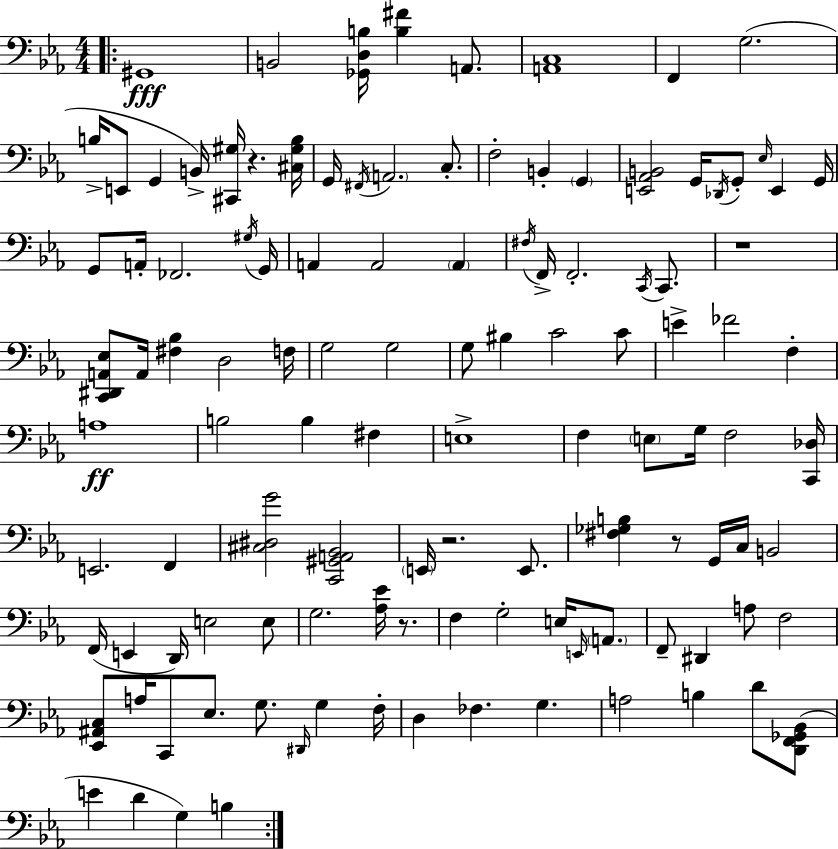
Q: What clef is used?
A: bass